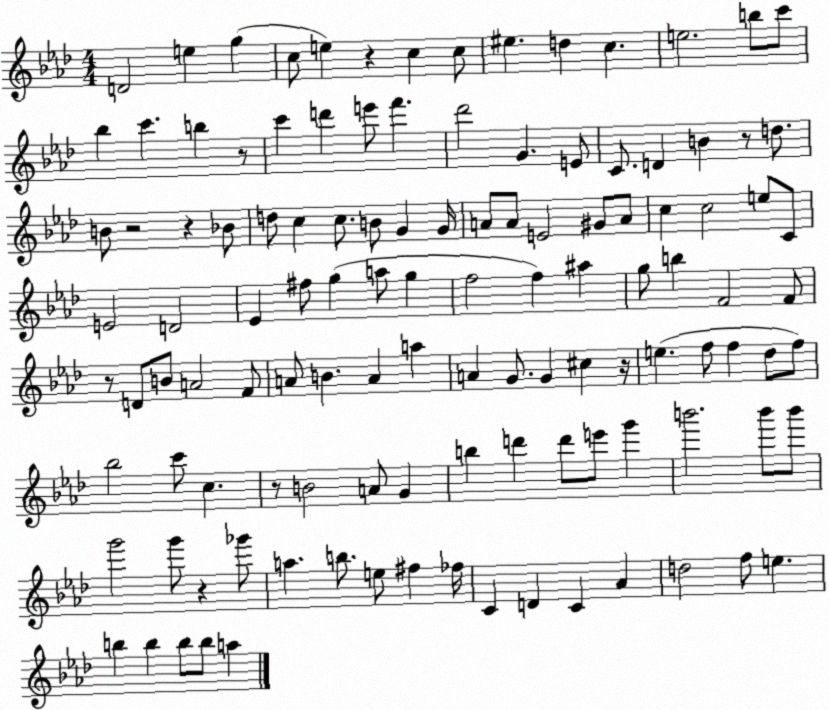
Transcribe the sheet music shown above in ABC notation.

X:1
T:
M:4/4
L:1/8
K:Ab
=D4 =e2 (g2 | c =e2) z2 c2 c | ^e3 =d2 c3 | =e6 =b c' |
b2 c'3 =b2 z | c'2 =d'2 =e' f'3 | d'4 G3 =E | C3/2 =D2 =B2 z =d3/2 |
=B z4 z2 _B | =d c2 c3/2 =B G2 G/2 | =A =A =E4 ^G =A | c2 c4 =e C |
=E4 =D4 | E2 ^f (g2 =a g2 | f4 f2) ^a2 | g =b2 F4 F |
z =D =B =A4 F | =A =B3 =A2 =a2 | =A2 G3/2 G2 ^c2 z/2 | (=e3 f f2 d f) |
b4 c' c3 | z =B4 =A G2 | =b2 =d'2 =d' =e' g'2 | =b'6 =b' =b' |
g'4 g' z2 _g' | =a3 =b3/2 =e ^f2 _f/2 | C2 =D2 C2 A2 | =d4 f =e3 |
=b2 =b2 =b =b =a2 |]